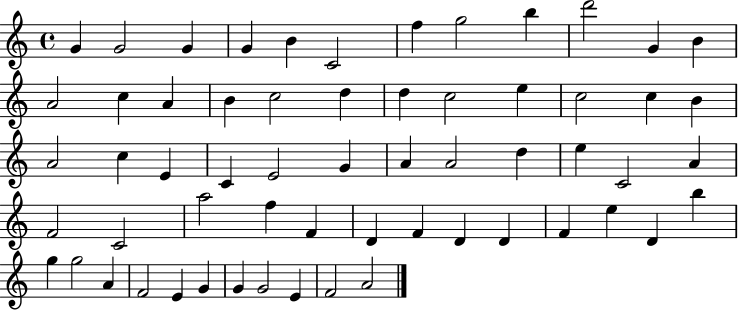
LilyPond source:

{
  \clef treble
  \time 4/4
  \defaultTimeSignature
  \key c \major
  g'4 g'2 g'4 | g'4 b'4 c'2 | f''4 g''2 b''4 | d'''2 g'4 b'4 | \break a'2 c''4 a'4 | b'4 c''2 d''4 | d''4 c''2 e''4 | c''2 c''4 b'4 | \break a'2 c''4 e'4 | c'4 e'2 g'4 | a'4 a'2 d''4 | e''4 c'2 a'4 | \break f'2 c'2 | a''2 f''4 f'4 | d'4 f'4 d'4 d'4 | f'4 e''4 d'4 b''4 | \break g''4 g''2 a'4 | f'2 e'4 g'4 | g'4 g'2 e'4 | f'2 a'2 | \break \bar "|."
}